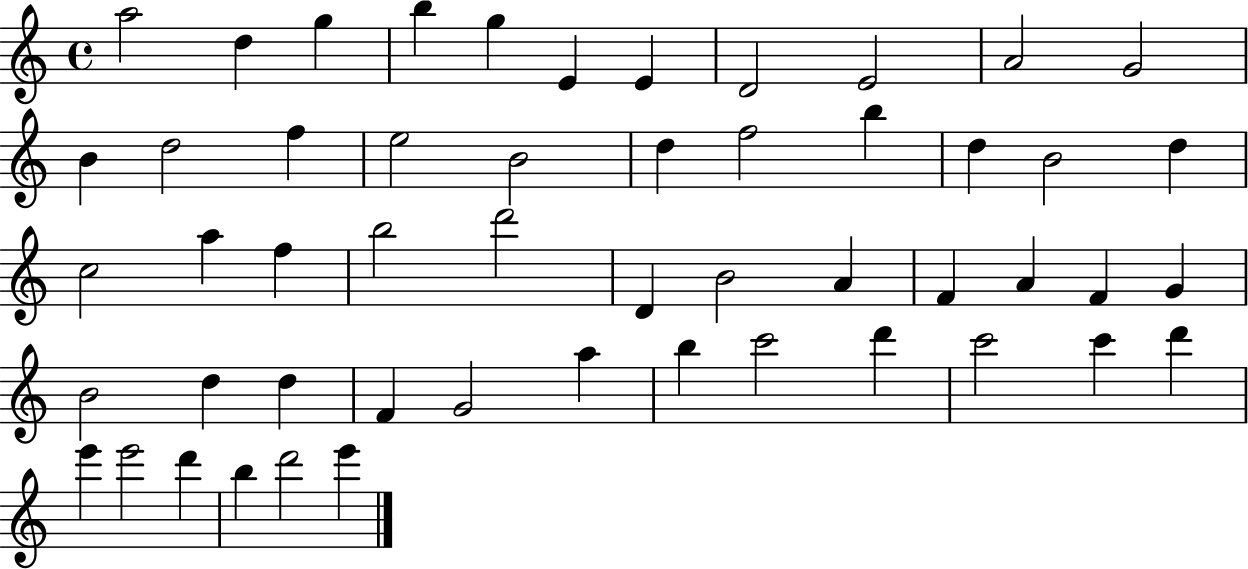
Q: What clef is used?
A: treble